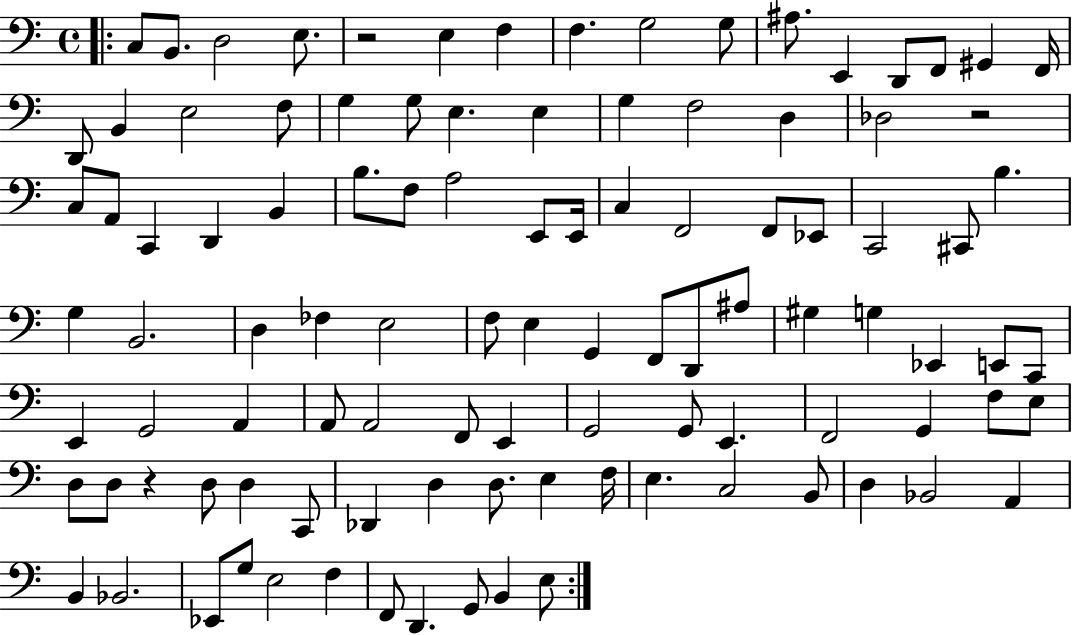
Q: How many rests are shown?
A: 3